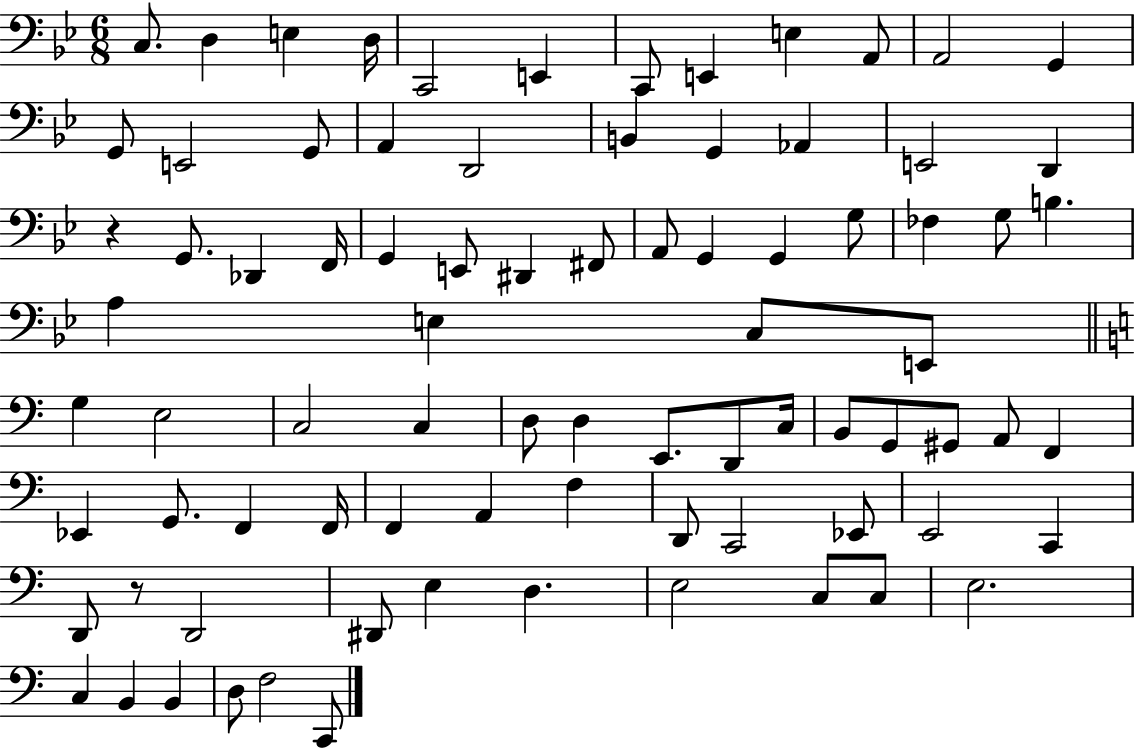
{
  \clef bass
  \numericTimeSignature
  \time 6/8
  \key bes \major
  c8. d4 e4 d16 | c,2 e,4 | c,8 e,4 e4 a,8 | a,2 g,4 | \break g,8 e,2 g,8 | a,4 d,2 | b,4 g,4 aes,4 | e,2 d,4 | \break r4 g,8. des,4 f,16 | g,4 e,8 dis,4 fis,8 | a,8 g,4 g,4 g8 | fes4 g8 b4. | \break a4 e4 c8 e,8 | \bar "||" \break \key c \major g4 e2 | c2 c4 | d8 d4 e,8. d,8 c16 | b,8 g,8 gis,8 a,8 f,4 | \break ees,4 g,8. f,4 f,16 | f,4 a,4 f4 | d,8 c,2 ees,8 | e,2 c,4 | \break d,8 r8 d,2 | dis,8 e4 d4. | e2 c8 c8 | e2. | \break c4 b,4 b,4 | d8 f2 c,8 | \bar "|."
}